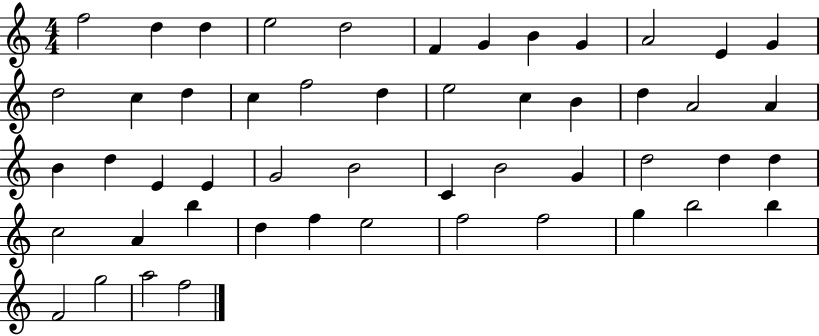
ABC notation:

X:1
T:
M:4/4
L:1/8
K:C
f4 d2 d2 | e4 d4 | F2 G2 B2 G2 | A4 E2 G2 |
d4 c2 d2 | c2 f4 d2 | e4 c2 B2 | d2 A4 A2 |
B2 d2 E2 E2 | G4 B4 | C2 B4 G2 | d4 d2 d2 |
c4 A2 b2 | d2 f2 e4 | f4 f4 | g2 b4 b2 |
F4 g4 | a4 f4 |]